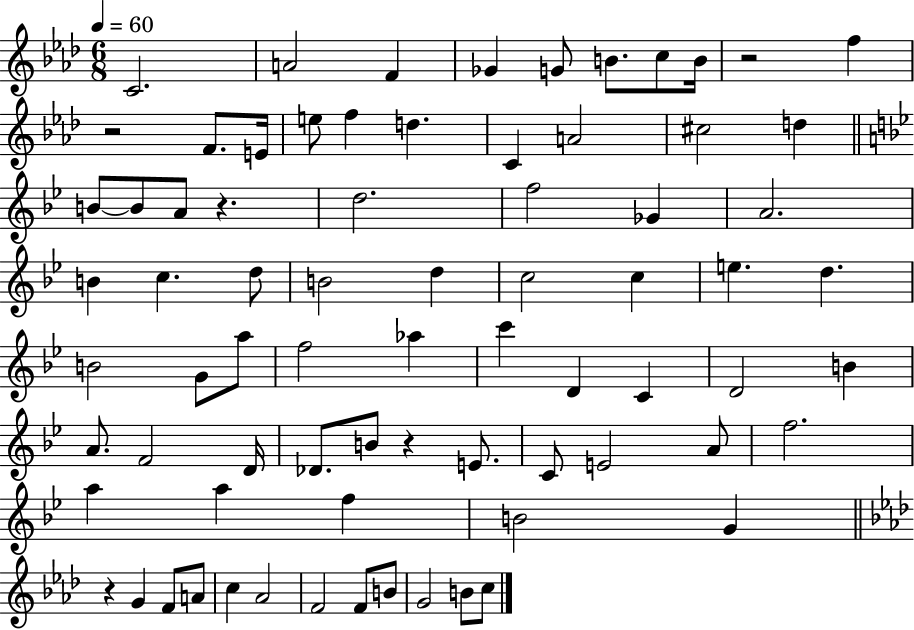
X:1
T:
M:6/8
L:1/8
Q:1/4=60
K:Ab
C6 | =A4 F2 | _G2 =G =B3/2 c =B/2 | z4 f2 |
z4 F3/2 =E/2 | =e f2 =d3 | C2 =A4 | ^c4 =d2 ||
K:Bb
=B- =B A z3 | d6 | f4 _G2 | A6 |
=B2 c3 d | =B4 d2 | c4 c2 | =e3 d3 |
=B4 G a | f4 _a2 | c'2 D2 C2 | D4 =B2 |
A3/2 F4 D/2 | _D3/2 =B z2 =E3/2 | C =E4 A | f6 |
a2 a2 f2 | =B4 G2 ||
K:Fm
z2 G2 F =A | c2 A4 | F4 F =B | G4 =B c |]